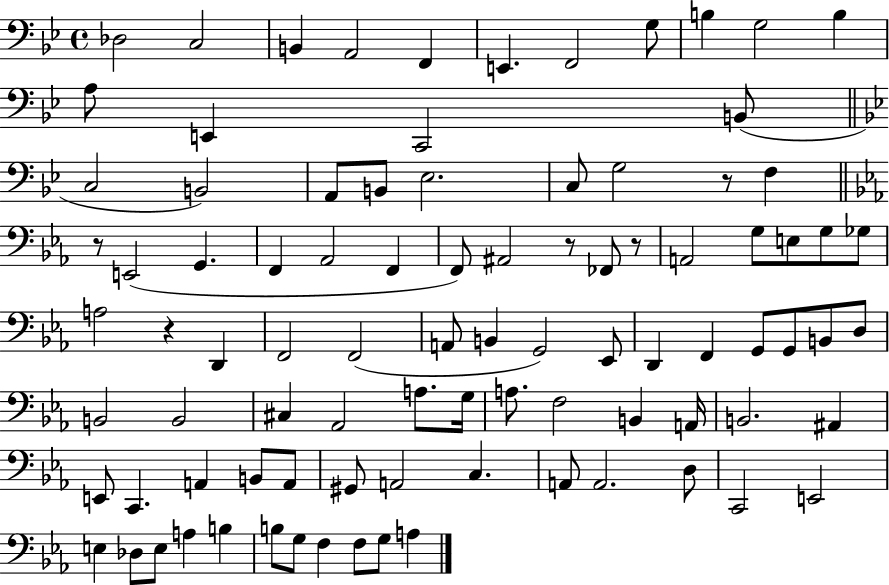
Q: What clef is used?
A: bass